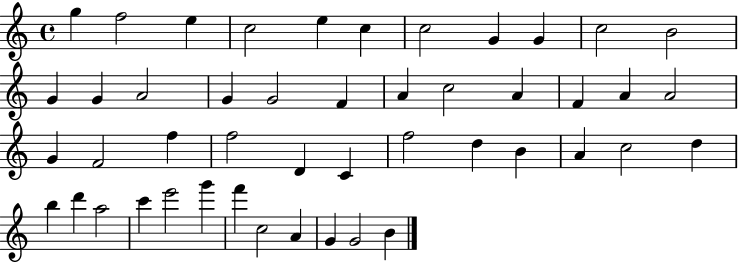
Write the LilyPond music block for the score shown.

{
  \clef treble
  \time 4/4
  \defaultTimeSignature
  \key c \major
  g''4 f''2 e''4 | c''2 e''4 c''4 | c''2 g'4 g'4 | c''2 b'2 | \break g'4 g'4 a'2 | g'4 g'2 f'4 | a'4 c''2 a'4 | f'4 a'4 a'2 | \break g'4 f'2 f''4 | f''2 d'4 c'4 | f''2 d''4 b'4 | a'4 c''2 d''4 | \break b''4 d'''4 a''2 | c'''4 e'''2 g'''4 | f'''4 c''2 a'4 | g'4 g'2 b'4 | \break \bar "|."
}